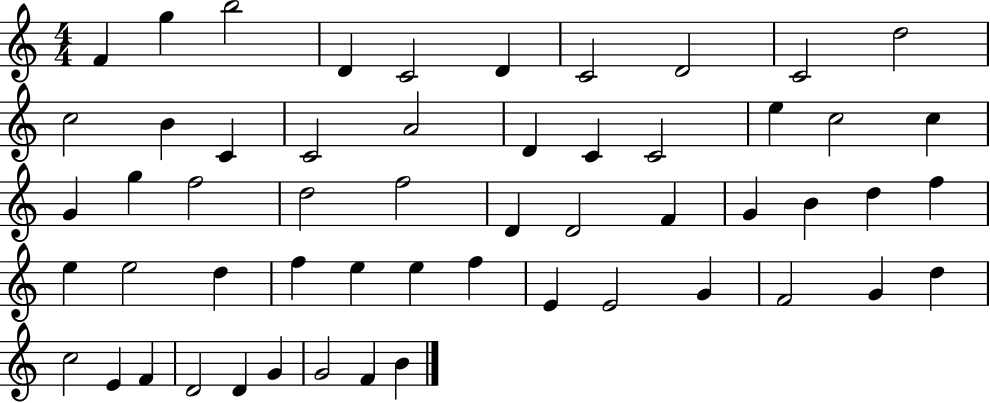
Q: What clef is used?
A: treble